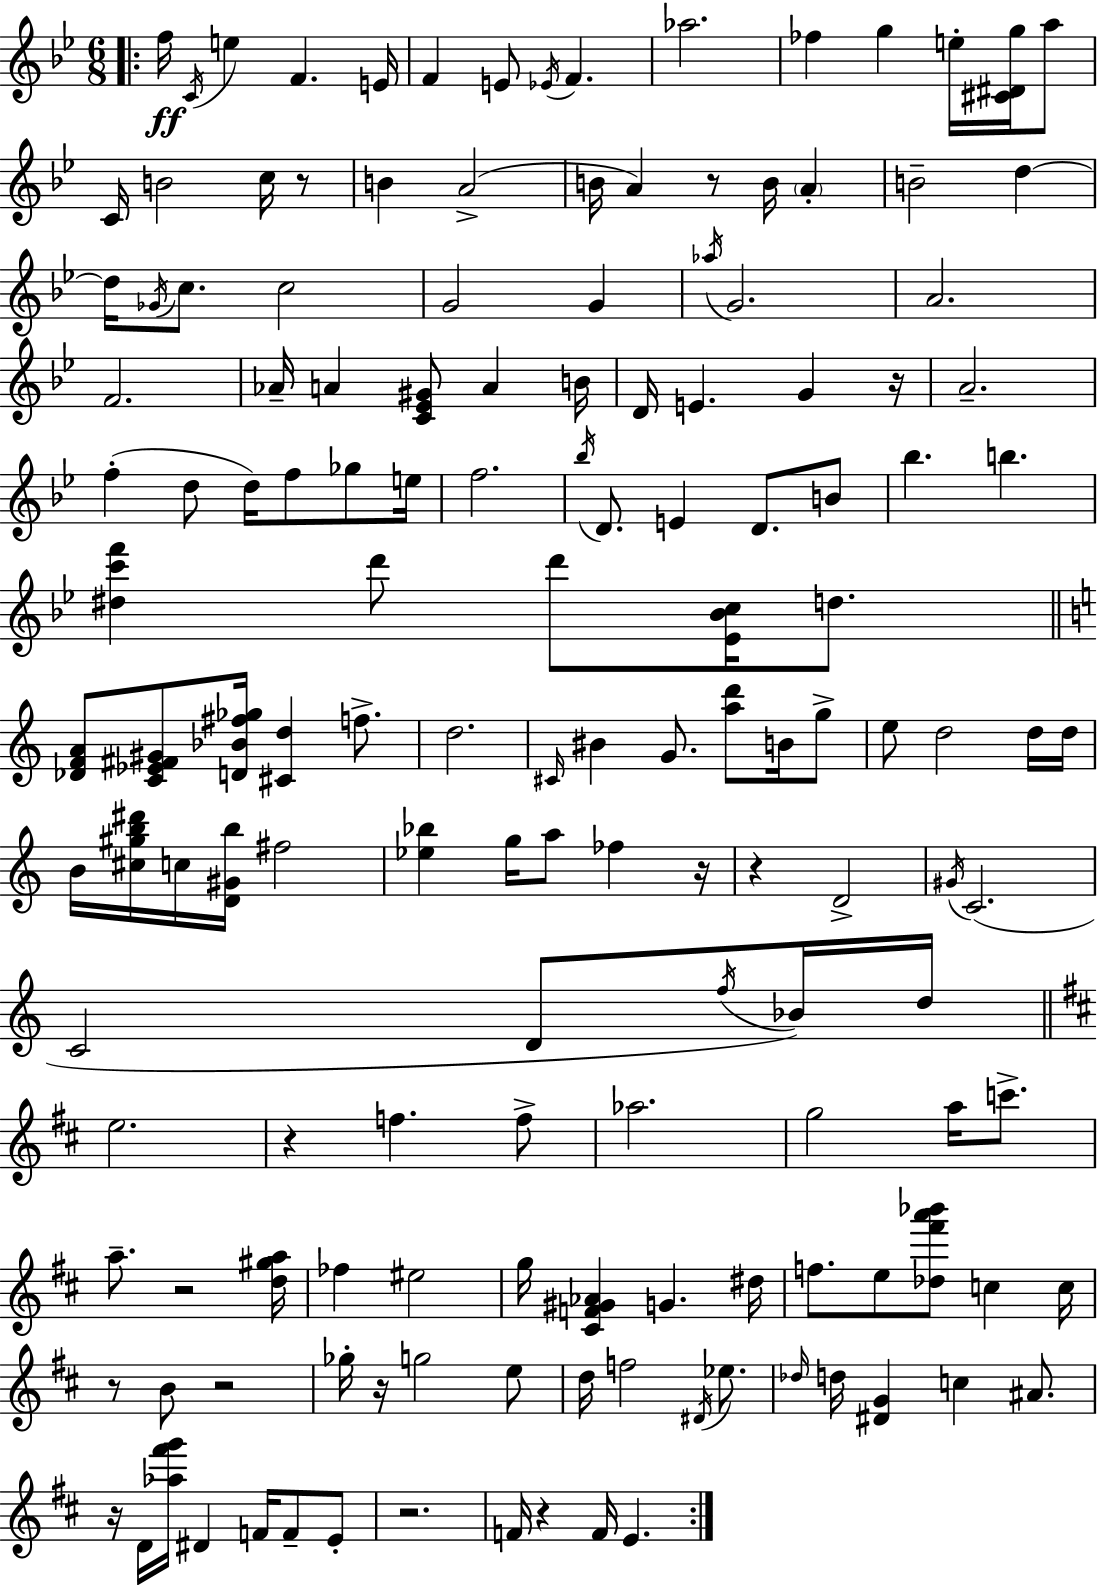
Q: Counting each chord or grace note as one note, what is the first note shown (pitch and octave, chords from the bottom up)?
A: F5